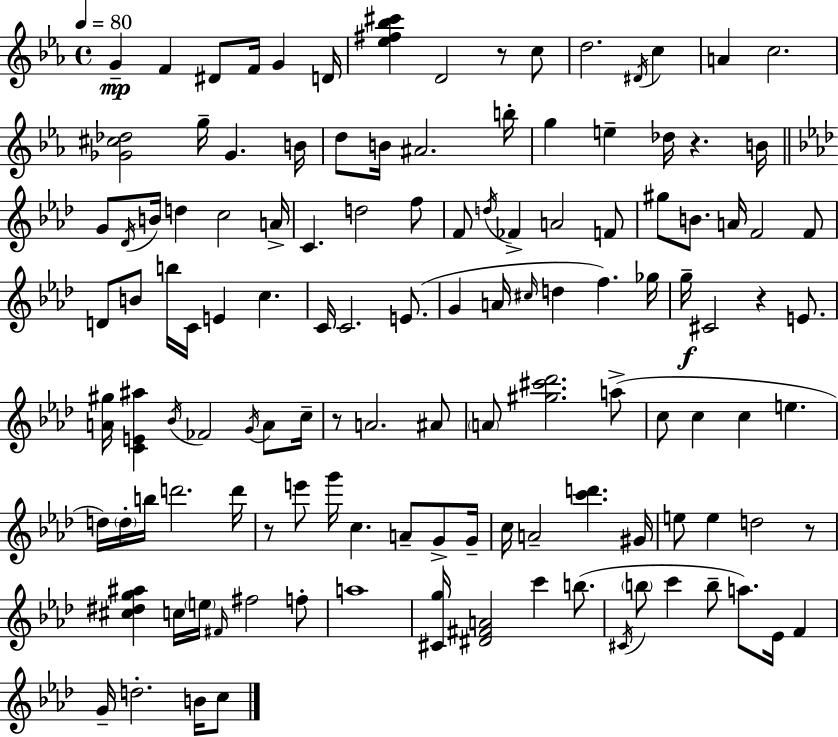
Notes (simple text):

G4/q F4/q D#4/e F4/s G4/q D4/s [Eb5,F#5,Bb5,C#6]/q D4/h R/e C5/e D5/h. {D#4/s} C5/q A4/q C5/h. [Gb4,C#5,Db5]/h G5/s Gb4/q. B4/s D5/e B4/s A#4/h. B5/s G5/q E5/q Db5/s R/q. B4/s G4/e {Db4/s} B4/s D5/q C5/h A4/s C4/q. D5/h F5/e F4/e {D5/s} Fb4/q A4/h F4/e G#5/e B4/e. A4/s F4/h F4/e D4/e B4/e B5/s C4/s E4/q C5/q. C4/s C4/h. E4/e. G4/q A4/s {C#5/s} D5/q F5/q. Gb5/s G5/s C#4/h R/q E4/e. [A4,G#5]/s [C4,E4,A#5]/q {Bb4/s} Fb4/h {G4/s} A4/e C5/s R/e A4/h. A#4/e A4/e [G#5,C#6,Db6]/h. A5/e C5/e C5/q C5/q E5/q. D5/s D5/s B5/s D6/h. D6/s R/e E6/e G6/s C5/q. A4/e G4/e G4/s C5/s A4/h [C6,D6]/q. G#4/s E5/e E5/q D5/h R/e [C#5,D#5,G5,A#5]/q C5/s E5/s {F#4/s} F#5/h F5/e A5/w [C#4,G5]/s [D#4,F#4,A4]/h C6/q B5/e. {C#4/s} B5/e C6/q B5/e A5/e. Eb4/s F4/q G4/s D5/h. B4/s C5/e